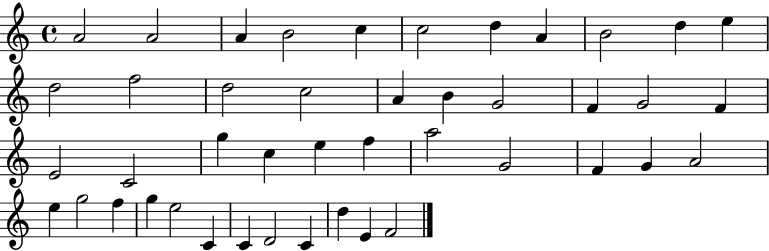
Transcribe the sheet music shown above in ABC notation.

X:1
T:
M:C
L:1/8
K:C
A4 A4 | A2 B4 c2 | c4 d2 A2 | B4 d2 e2 |
d4 f4 | d4 c4 | A2 B2 G4 | F2 G4 F2 |
E4 C4 | g2 c2 e2 f2 | a4 G4 | F2 G2 A4 |
e2 g4 f2 | g2 e4 C2 | C2 D4 C2 | d2 E2 F4 |]